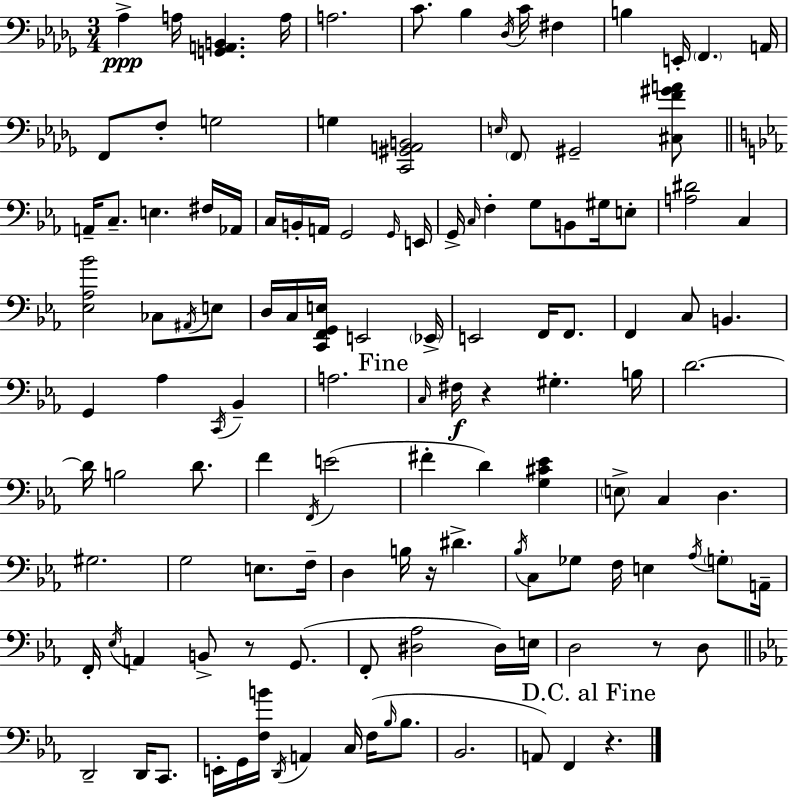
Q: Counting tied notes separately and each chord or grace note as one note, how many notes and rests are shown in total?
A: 126